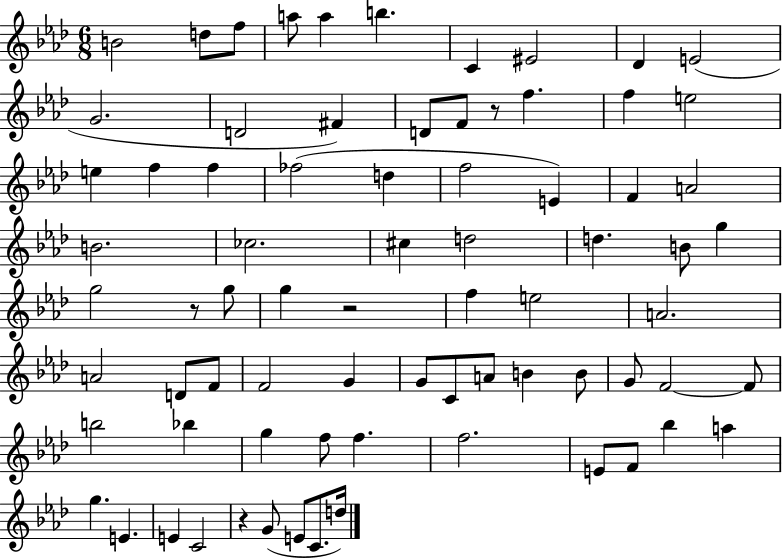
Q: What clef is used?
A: treble